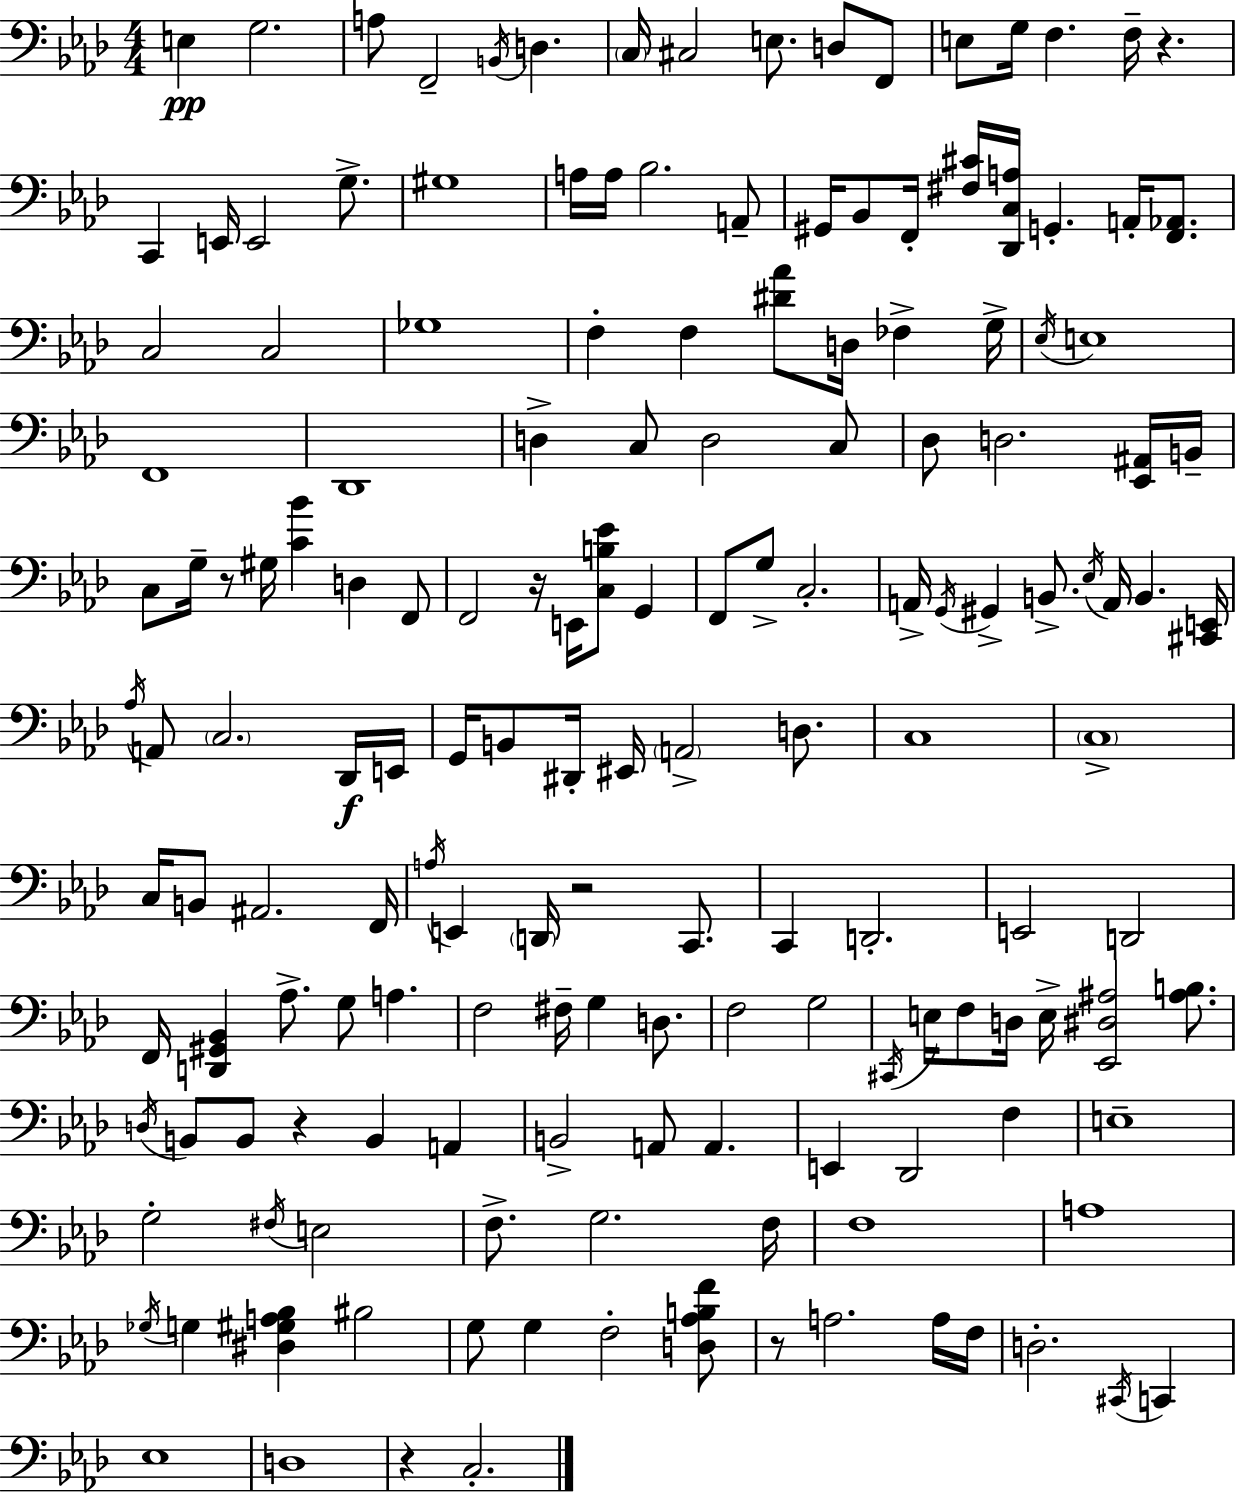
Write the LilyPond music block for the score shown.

{
  \clef bass
  \numericTimeSignature
  \time 4/4
  \key f \minor
  e4\pp g2. | a8 f,2-- \acciaccatura { b,16 } d4. | \parenthesize c16 cis2 e8. d8 f,8 | e8 g16 f4. f16-- r4. | \break c,4 e,16 e,2 g8.-> | gis1 | a16 a16 bes2. a,8-- | gis,16 bes,8 f,16-. <fis cis'>16 <des, c a>16 g,4.-. a,16-. <f, aes,>8. | \break c2 c2 | ges1 | f4-. f4 <dis' aes'>8 d16 fes4-> g16-> | \acciaccatura { ees16 } e1 | \break f,1 | des,1 | d4-> c8 d2 c8 | des8 d2. <ees, ais,>16 b,16-- | \break c8 g16-- r8 gis16 <c' bes'>4 d4 f,8 | f,2 r16 e,16 <c b ees'>8 g,4 | f,8 g8-> c2.-. | a,16-> \acciaccatura { g,16 } gis,4-> b,8.-> \acciaccatura { ees16 } a,16 b,4. <cis, e,>16 | \break \acciaccatura { aes16 } a,8 \parenthesize c2. des,16\f e,16 | g,16 b,8 dis,16-. eis,16 \parenthesize a,2-> d8. | c1 | \parenthesize c1-> | \break c16 b,8 ais,2. f,16 | \acciaccatura { a16 } e,4 \parenthesize d,16 r2 c,8. | c,4 d,2.-. | e,2 d,2 | \break f,16 <d, gis, bes,>4 aes8.-> g8 a4. | f2 fis16-- g4 d8. | f2 g2 | \acciaccatura { cis,16 } e16 f8 d16 e16-> <ees, dis ais>2 <ais b>8. | \break \acciaccatura { d16 } b,8 b,8 r4 b,4 a,4 | b,2-> a,8 a,4. | e,4 des,2 f4 | e1-- | \break g2-. \acciaccatura { fis16 } e2 | f8.-> g2. f16 | f1 | a1 | \break \acciaccatura { ges16 } g4 <dis gis a bes>4 bis2 | g8 g4 f2-. <d aes b f'>8 | r8 a2. a16 f16 | d2.-. \acciaccatura { cis,16 } c,4 | \break ees1 | d1 | r4 c2.-. | \bar "|."
}